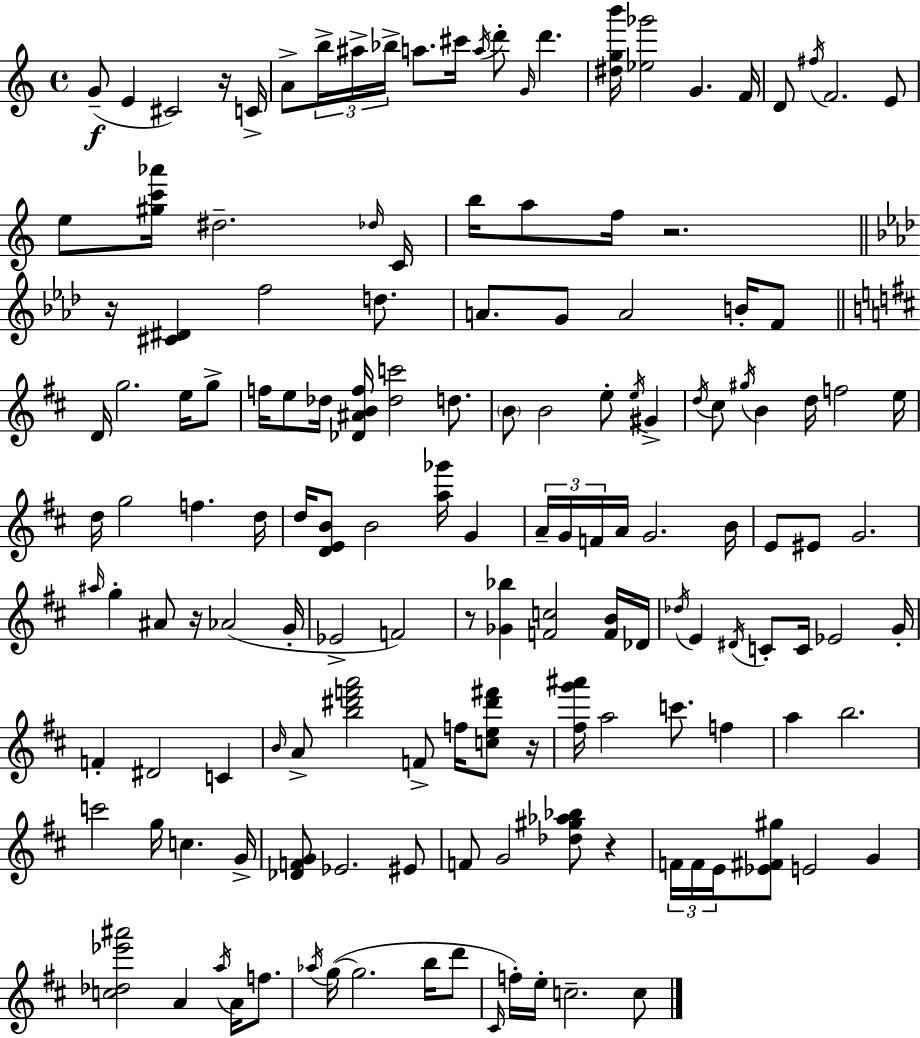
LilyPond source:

{
  \clef treble
  \time 4/4
  \defaultTimeSignature
  \key c \major
  g'8--(\f e'4 cis'2) r16 c'16-> | a'8-> \tuplet 3/2 { b''16-> ais''16-> bes''16-> } a''8. cis'''16 \acciaccatura { a''16 } d'''8-. \grace { g'16 } d'''4. | <dis'' g'' b'''>16 <ees'' ges'''>2 g'4. f'16 | d'8 \acciaccatura { fis''16 } f'2. e'8 | \break e''8 <gis'' c''' aes'''>16 dis''2.-- \grace { des''16 } c'16 | b''16 a''8 f''16 r2. | \bar "||" \break \key aes \major r16 <cis' dis'>4 f''2 d''8. | a'8. g'8 a'2 b'16-. f'8 | \bar "||" \break \key b \minor d'16 g''2. e''16 g''8-> | f''16 e''8 des''16 <des' ais' b' f''>16 <des'' c'''>2 d''8. | \parenthesize b'8 b'2 e''8-. \acciaccatura { e''16 } gis'4-> | \acciaccatura { d''16 } cis''8 \acciaccatura { gis''16 } b'4 d''16 f''2 e''16 | \break d''16 g''2 f''4. d''16 | d''16 <d' e' b'>8 b'2 <a'' ges'''>16 g'4 | \tuplet 3/2 { a'16-- g'16 f'16 } a'16 g'2. b'16 | e'8 eis'8 g'2. | \break \grace { ais''16 } g''4-. ais'8 r16 aes'2( g'16-. | ees'2-> f'2) | r8 <ges' bes''>4 <f' c''>2 <f' b'>16 des'16 | \acciaccatura { des''16 } e'4 \acciaccatura { dis'16 } c'8-. c'16 ees'2 g'16-. | \break f'4-. dis'2 c'4 | \grace { b'16 } a'8-> <b'' dis''' f''' a'''>2 f'8-> f''16 <c'' e'' dis''' fis'''>8 r16 | <fis'' g''' ais'''>16 a''2 c'''8. f''4 | a''4 b''2. | \break c'''2 g''16 c''4. g'16-> | <des' f' g'>8 ees'2. eis'8 | f'8 g'2 <des'' gis'' aes'' bes''>8 r4 | \tuplet 3/2 { f'16 f'16 e'16 } <ees' fis' gis''>8 e'2 g'4 | \break <c'' des'' ees''' ais'''>2 a'4 \acciaccatura { a''16 } a'16 f''8. | \acciaccatura { aes''16 }( g''16~ g''2. b''16 d'''8 | \grace { cis'16 }) f''16-. e''16-. c''2.-- c''8 | \bar "|."
}